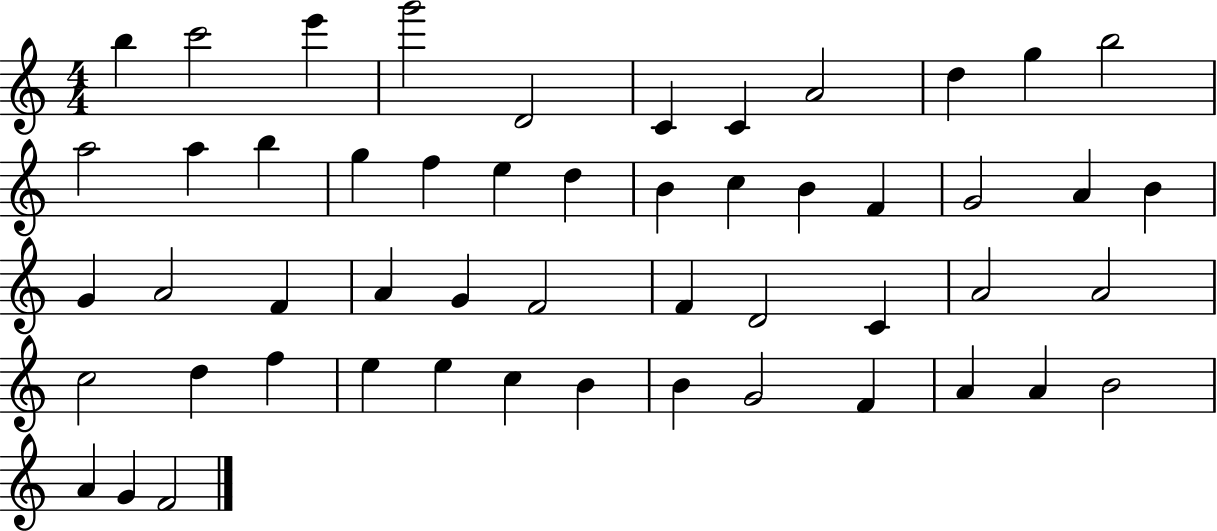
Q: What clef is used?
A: treble